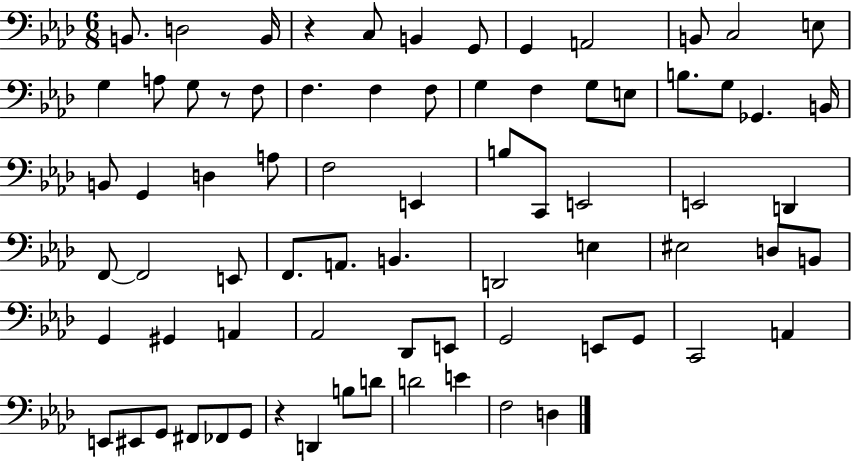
B2/e. D3/h B2/s R/q C3/e B2/q G2/e G2/q A2/h B2/e C3/h E3/e G3/q A3/e G3/e R/e F3/e F3/q. F3/q F3/e G3/q F3/q G3/e E3/e B3/e. G3/e Gb2/q. B2/s B2/e G2/q D3/q A3/e F3/h E2/q B3/e C2/e E2/h E2/h D2/q F2/e F2/h E2/e F2/e. A2/e. B2/q. D2/h E3/q E#3/h D3/e B2/e G2/q G#2/q A2/q Ab2/h Db2/e E2/e G2/h E2/e G2/e C2/h A2/q E2/e E#2/e G2/e F#2/e Fb2/e G2/e R/q D2/q B3/e D4/e D4/h E4/q F3/h D3/q